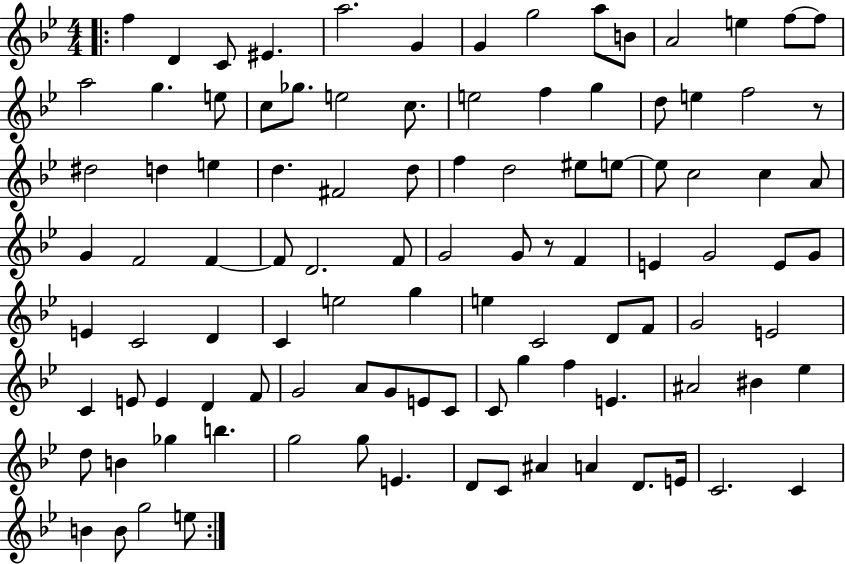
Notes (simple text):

F5/q D4/q C4/e E#4/q. A5/h. G4/q G4/q G5/h A5/e B4/e A4/h E5/q F5/e F5/e A5/h G5/q. E5/e C5/e Gb5/e. E5/h C5/e. E5/h F5/q G5/q D5/e E5/q F5/h R/e D#5/h D5/q E5/q D5/q. F#4/h D5/e F5/q D5/h E#5/e E5/e E5/e C5/h C5/q A4/e G4/q F4/h F4/q F4/e D4/h. F4/e G4/h G4/e R/e F4/q E4/q G4/h E4/e G4/e E4/q C4/h D4/q C4/q E5/h G5/q E5/q C4/h D4/e F4/e G4/h E4/h C4/q E4/e E4/q D4/q F4/e G4/h A4/e G4/e E4/e C4/e C4/e G5/q F5/q E4/q. A#4/h B#4/q Eb5/q D5/e B4/q Gb5/q B5/q. G5/h G5/e E4/q. D4/e C4/e A#4/q A4/q D4/e. E4/s C4/h. C4/q B4/q B4/e G5/h E5/e